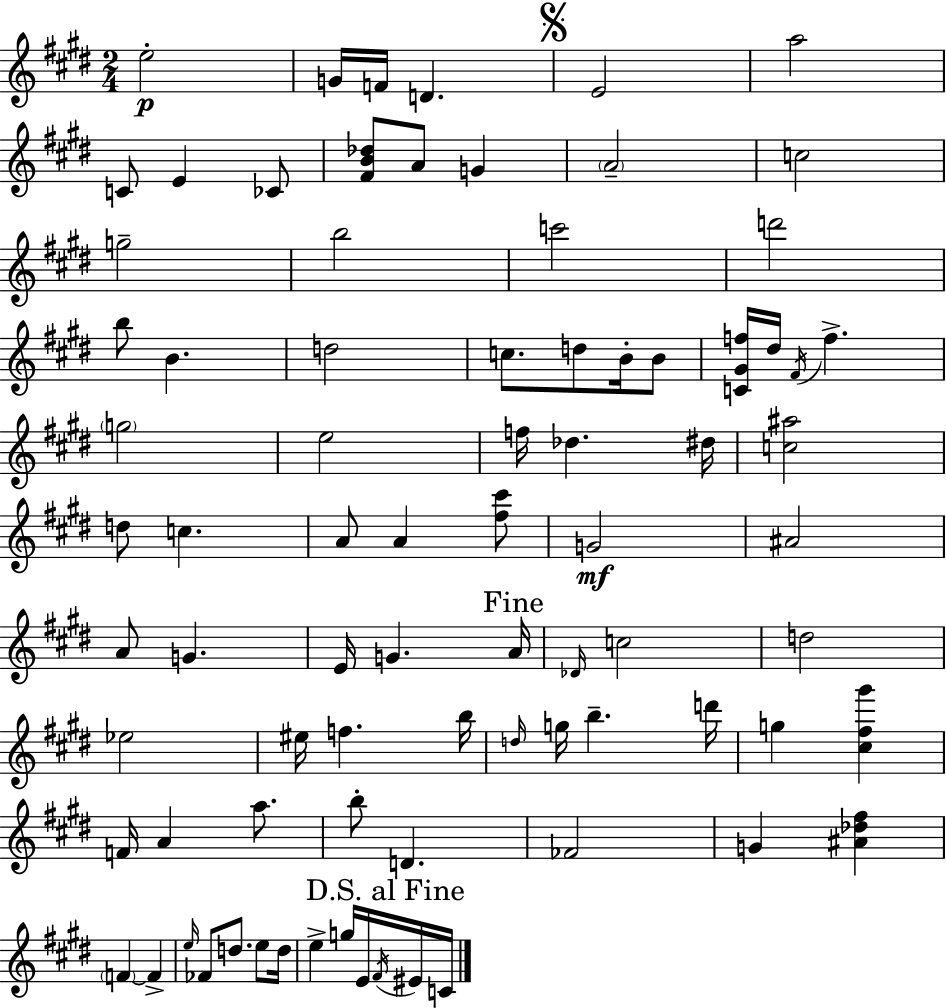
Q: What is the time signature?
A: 2/4